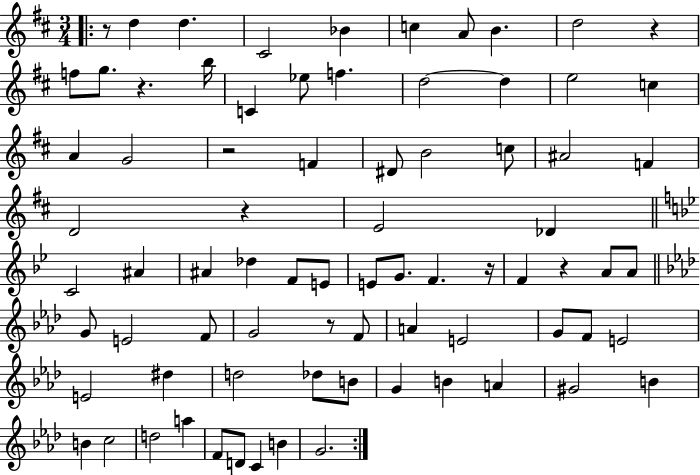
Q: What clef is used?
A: treble